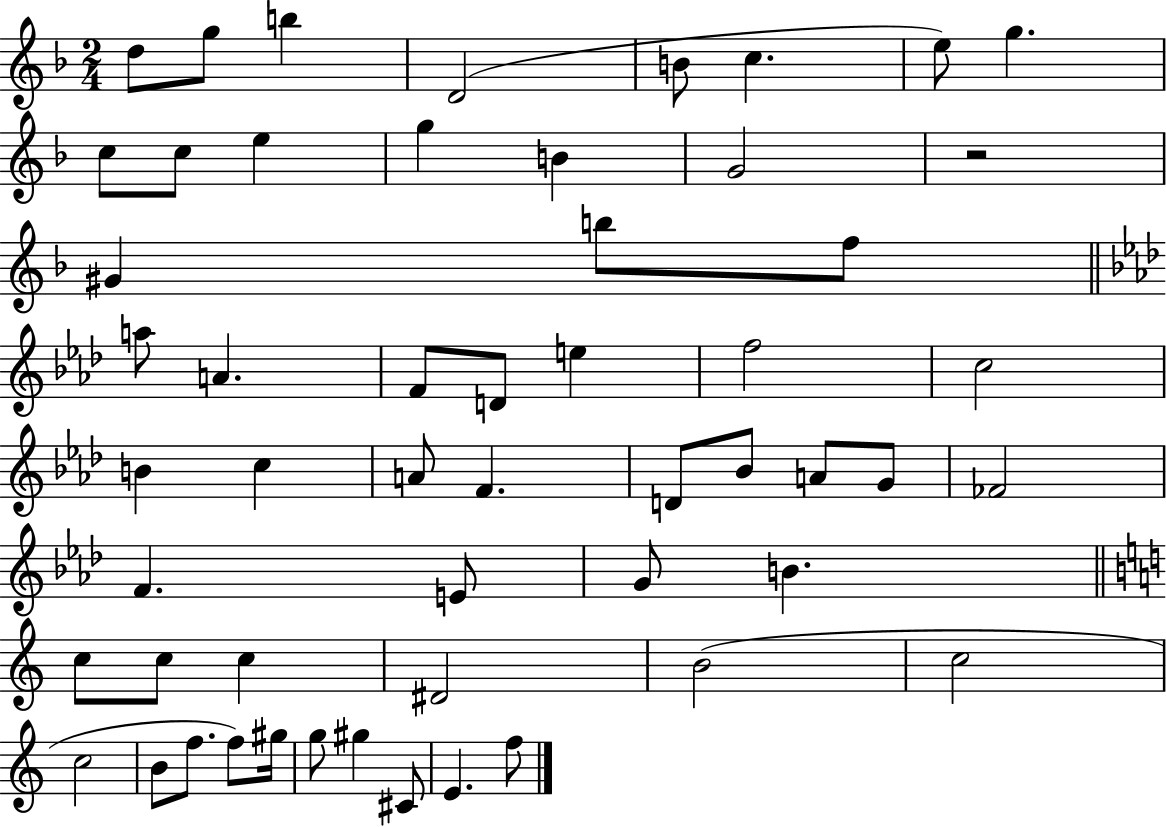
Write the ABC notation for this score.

X:1
T:
M:2/4
L:1/8
K:F
d g =b2 | (D4 | =B c3 | e) g3 |
c c e2 | g2 =B2 | G4 | z4 |
^G2 =b f ||
K:Ab
=a =A3 | F =D =e2 | f4 | c4 |
=B2 c2 | =A F3 | =D B =A G | _F4 |
F3 =E | G =B3 ||
K:Am
c c c2 | ^D4 | (B4 | c4 |
c4 | B f3/2 f) ^g/2 | g ^g2 ^C | E3 f |]